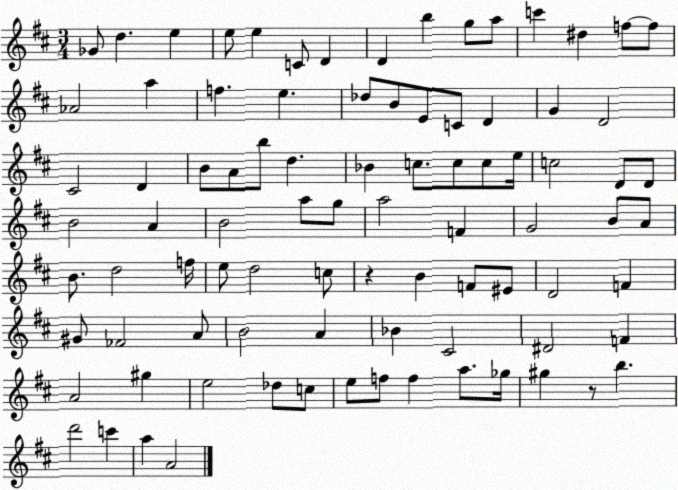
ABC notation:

X:1
T:
M:3/4
L:1/8
K:D
_G d3 e2 | e e2 =C D2 | D2 b2 g a | =c'2 ^d2 =f- =f |
_A4 =a2 | =f3 e3 | _d B E =C =D2 | G2 D4 |
C4 D2 | B A b d3 | _B2 =c3/2 =c =c e/2 | =c4 D D |
B4 A2 | B4 a g | a4 =F2 | G4 B A |
B3/2 d4 =f/2 | e d4 =c | z2 B2 =F ^E | D4 =F2 |
^G _F4 A | B4 A2 | _B2 C4 | ^D4 =F2 |
A4 ^g2 | e4 _d =c | e =f =f2 a3/2 _g/2 | ^g2 z b3 |
d'4 =c'2 | a2 A4 |]